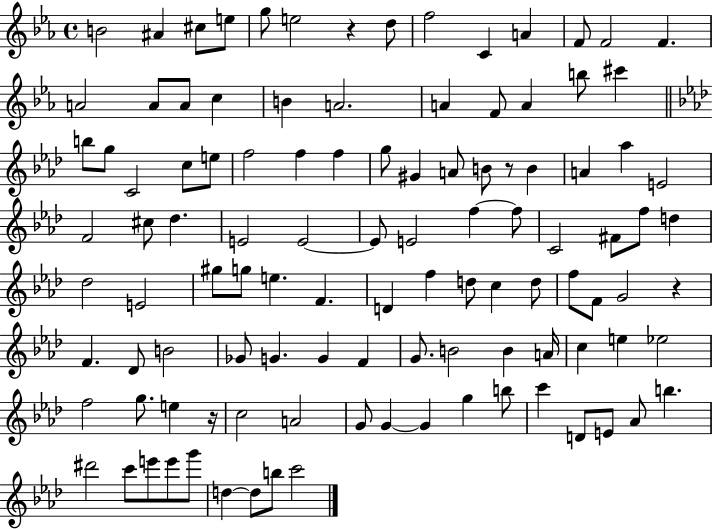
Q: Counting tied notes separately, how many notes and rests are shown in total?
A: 109